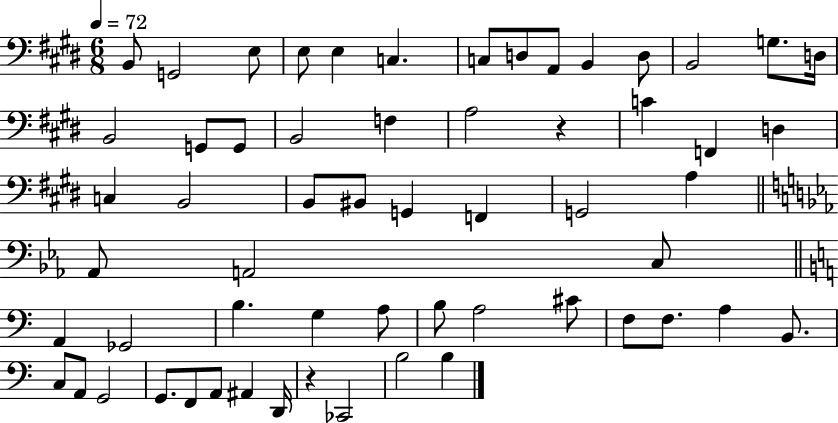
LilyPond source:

{
  \clef bass
  \numericTimeSignature
  \time 6/8
  \key e \major
  \tempo 4 = 72
  b,8 g,2 e8 | e8 e4 c4. | c8 d8 a,8 b,4 d8 | b,2 g8. d16 | \break b,2 g,8 g,8 | b,2 f4 | a2 r4 | c'4 f,4 d4 | \break c4 b,2 | b,8 bis,8 g,4 f,4 | g,2 a4 | \bar "||" \break \key ees \major aes,8 a,2 c8 | \bar "||" \break \key c \major a,4 ges,2 | b4. g4 a8 | b8 a2 cis'8 | f8 f8. a4 b,8. | \break c8 a,8 g,2 | g,8. f,8 a,8 ais,4 d,16 | r4 ces,2 | b2 b4 | \break \bar "|."
}